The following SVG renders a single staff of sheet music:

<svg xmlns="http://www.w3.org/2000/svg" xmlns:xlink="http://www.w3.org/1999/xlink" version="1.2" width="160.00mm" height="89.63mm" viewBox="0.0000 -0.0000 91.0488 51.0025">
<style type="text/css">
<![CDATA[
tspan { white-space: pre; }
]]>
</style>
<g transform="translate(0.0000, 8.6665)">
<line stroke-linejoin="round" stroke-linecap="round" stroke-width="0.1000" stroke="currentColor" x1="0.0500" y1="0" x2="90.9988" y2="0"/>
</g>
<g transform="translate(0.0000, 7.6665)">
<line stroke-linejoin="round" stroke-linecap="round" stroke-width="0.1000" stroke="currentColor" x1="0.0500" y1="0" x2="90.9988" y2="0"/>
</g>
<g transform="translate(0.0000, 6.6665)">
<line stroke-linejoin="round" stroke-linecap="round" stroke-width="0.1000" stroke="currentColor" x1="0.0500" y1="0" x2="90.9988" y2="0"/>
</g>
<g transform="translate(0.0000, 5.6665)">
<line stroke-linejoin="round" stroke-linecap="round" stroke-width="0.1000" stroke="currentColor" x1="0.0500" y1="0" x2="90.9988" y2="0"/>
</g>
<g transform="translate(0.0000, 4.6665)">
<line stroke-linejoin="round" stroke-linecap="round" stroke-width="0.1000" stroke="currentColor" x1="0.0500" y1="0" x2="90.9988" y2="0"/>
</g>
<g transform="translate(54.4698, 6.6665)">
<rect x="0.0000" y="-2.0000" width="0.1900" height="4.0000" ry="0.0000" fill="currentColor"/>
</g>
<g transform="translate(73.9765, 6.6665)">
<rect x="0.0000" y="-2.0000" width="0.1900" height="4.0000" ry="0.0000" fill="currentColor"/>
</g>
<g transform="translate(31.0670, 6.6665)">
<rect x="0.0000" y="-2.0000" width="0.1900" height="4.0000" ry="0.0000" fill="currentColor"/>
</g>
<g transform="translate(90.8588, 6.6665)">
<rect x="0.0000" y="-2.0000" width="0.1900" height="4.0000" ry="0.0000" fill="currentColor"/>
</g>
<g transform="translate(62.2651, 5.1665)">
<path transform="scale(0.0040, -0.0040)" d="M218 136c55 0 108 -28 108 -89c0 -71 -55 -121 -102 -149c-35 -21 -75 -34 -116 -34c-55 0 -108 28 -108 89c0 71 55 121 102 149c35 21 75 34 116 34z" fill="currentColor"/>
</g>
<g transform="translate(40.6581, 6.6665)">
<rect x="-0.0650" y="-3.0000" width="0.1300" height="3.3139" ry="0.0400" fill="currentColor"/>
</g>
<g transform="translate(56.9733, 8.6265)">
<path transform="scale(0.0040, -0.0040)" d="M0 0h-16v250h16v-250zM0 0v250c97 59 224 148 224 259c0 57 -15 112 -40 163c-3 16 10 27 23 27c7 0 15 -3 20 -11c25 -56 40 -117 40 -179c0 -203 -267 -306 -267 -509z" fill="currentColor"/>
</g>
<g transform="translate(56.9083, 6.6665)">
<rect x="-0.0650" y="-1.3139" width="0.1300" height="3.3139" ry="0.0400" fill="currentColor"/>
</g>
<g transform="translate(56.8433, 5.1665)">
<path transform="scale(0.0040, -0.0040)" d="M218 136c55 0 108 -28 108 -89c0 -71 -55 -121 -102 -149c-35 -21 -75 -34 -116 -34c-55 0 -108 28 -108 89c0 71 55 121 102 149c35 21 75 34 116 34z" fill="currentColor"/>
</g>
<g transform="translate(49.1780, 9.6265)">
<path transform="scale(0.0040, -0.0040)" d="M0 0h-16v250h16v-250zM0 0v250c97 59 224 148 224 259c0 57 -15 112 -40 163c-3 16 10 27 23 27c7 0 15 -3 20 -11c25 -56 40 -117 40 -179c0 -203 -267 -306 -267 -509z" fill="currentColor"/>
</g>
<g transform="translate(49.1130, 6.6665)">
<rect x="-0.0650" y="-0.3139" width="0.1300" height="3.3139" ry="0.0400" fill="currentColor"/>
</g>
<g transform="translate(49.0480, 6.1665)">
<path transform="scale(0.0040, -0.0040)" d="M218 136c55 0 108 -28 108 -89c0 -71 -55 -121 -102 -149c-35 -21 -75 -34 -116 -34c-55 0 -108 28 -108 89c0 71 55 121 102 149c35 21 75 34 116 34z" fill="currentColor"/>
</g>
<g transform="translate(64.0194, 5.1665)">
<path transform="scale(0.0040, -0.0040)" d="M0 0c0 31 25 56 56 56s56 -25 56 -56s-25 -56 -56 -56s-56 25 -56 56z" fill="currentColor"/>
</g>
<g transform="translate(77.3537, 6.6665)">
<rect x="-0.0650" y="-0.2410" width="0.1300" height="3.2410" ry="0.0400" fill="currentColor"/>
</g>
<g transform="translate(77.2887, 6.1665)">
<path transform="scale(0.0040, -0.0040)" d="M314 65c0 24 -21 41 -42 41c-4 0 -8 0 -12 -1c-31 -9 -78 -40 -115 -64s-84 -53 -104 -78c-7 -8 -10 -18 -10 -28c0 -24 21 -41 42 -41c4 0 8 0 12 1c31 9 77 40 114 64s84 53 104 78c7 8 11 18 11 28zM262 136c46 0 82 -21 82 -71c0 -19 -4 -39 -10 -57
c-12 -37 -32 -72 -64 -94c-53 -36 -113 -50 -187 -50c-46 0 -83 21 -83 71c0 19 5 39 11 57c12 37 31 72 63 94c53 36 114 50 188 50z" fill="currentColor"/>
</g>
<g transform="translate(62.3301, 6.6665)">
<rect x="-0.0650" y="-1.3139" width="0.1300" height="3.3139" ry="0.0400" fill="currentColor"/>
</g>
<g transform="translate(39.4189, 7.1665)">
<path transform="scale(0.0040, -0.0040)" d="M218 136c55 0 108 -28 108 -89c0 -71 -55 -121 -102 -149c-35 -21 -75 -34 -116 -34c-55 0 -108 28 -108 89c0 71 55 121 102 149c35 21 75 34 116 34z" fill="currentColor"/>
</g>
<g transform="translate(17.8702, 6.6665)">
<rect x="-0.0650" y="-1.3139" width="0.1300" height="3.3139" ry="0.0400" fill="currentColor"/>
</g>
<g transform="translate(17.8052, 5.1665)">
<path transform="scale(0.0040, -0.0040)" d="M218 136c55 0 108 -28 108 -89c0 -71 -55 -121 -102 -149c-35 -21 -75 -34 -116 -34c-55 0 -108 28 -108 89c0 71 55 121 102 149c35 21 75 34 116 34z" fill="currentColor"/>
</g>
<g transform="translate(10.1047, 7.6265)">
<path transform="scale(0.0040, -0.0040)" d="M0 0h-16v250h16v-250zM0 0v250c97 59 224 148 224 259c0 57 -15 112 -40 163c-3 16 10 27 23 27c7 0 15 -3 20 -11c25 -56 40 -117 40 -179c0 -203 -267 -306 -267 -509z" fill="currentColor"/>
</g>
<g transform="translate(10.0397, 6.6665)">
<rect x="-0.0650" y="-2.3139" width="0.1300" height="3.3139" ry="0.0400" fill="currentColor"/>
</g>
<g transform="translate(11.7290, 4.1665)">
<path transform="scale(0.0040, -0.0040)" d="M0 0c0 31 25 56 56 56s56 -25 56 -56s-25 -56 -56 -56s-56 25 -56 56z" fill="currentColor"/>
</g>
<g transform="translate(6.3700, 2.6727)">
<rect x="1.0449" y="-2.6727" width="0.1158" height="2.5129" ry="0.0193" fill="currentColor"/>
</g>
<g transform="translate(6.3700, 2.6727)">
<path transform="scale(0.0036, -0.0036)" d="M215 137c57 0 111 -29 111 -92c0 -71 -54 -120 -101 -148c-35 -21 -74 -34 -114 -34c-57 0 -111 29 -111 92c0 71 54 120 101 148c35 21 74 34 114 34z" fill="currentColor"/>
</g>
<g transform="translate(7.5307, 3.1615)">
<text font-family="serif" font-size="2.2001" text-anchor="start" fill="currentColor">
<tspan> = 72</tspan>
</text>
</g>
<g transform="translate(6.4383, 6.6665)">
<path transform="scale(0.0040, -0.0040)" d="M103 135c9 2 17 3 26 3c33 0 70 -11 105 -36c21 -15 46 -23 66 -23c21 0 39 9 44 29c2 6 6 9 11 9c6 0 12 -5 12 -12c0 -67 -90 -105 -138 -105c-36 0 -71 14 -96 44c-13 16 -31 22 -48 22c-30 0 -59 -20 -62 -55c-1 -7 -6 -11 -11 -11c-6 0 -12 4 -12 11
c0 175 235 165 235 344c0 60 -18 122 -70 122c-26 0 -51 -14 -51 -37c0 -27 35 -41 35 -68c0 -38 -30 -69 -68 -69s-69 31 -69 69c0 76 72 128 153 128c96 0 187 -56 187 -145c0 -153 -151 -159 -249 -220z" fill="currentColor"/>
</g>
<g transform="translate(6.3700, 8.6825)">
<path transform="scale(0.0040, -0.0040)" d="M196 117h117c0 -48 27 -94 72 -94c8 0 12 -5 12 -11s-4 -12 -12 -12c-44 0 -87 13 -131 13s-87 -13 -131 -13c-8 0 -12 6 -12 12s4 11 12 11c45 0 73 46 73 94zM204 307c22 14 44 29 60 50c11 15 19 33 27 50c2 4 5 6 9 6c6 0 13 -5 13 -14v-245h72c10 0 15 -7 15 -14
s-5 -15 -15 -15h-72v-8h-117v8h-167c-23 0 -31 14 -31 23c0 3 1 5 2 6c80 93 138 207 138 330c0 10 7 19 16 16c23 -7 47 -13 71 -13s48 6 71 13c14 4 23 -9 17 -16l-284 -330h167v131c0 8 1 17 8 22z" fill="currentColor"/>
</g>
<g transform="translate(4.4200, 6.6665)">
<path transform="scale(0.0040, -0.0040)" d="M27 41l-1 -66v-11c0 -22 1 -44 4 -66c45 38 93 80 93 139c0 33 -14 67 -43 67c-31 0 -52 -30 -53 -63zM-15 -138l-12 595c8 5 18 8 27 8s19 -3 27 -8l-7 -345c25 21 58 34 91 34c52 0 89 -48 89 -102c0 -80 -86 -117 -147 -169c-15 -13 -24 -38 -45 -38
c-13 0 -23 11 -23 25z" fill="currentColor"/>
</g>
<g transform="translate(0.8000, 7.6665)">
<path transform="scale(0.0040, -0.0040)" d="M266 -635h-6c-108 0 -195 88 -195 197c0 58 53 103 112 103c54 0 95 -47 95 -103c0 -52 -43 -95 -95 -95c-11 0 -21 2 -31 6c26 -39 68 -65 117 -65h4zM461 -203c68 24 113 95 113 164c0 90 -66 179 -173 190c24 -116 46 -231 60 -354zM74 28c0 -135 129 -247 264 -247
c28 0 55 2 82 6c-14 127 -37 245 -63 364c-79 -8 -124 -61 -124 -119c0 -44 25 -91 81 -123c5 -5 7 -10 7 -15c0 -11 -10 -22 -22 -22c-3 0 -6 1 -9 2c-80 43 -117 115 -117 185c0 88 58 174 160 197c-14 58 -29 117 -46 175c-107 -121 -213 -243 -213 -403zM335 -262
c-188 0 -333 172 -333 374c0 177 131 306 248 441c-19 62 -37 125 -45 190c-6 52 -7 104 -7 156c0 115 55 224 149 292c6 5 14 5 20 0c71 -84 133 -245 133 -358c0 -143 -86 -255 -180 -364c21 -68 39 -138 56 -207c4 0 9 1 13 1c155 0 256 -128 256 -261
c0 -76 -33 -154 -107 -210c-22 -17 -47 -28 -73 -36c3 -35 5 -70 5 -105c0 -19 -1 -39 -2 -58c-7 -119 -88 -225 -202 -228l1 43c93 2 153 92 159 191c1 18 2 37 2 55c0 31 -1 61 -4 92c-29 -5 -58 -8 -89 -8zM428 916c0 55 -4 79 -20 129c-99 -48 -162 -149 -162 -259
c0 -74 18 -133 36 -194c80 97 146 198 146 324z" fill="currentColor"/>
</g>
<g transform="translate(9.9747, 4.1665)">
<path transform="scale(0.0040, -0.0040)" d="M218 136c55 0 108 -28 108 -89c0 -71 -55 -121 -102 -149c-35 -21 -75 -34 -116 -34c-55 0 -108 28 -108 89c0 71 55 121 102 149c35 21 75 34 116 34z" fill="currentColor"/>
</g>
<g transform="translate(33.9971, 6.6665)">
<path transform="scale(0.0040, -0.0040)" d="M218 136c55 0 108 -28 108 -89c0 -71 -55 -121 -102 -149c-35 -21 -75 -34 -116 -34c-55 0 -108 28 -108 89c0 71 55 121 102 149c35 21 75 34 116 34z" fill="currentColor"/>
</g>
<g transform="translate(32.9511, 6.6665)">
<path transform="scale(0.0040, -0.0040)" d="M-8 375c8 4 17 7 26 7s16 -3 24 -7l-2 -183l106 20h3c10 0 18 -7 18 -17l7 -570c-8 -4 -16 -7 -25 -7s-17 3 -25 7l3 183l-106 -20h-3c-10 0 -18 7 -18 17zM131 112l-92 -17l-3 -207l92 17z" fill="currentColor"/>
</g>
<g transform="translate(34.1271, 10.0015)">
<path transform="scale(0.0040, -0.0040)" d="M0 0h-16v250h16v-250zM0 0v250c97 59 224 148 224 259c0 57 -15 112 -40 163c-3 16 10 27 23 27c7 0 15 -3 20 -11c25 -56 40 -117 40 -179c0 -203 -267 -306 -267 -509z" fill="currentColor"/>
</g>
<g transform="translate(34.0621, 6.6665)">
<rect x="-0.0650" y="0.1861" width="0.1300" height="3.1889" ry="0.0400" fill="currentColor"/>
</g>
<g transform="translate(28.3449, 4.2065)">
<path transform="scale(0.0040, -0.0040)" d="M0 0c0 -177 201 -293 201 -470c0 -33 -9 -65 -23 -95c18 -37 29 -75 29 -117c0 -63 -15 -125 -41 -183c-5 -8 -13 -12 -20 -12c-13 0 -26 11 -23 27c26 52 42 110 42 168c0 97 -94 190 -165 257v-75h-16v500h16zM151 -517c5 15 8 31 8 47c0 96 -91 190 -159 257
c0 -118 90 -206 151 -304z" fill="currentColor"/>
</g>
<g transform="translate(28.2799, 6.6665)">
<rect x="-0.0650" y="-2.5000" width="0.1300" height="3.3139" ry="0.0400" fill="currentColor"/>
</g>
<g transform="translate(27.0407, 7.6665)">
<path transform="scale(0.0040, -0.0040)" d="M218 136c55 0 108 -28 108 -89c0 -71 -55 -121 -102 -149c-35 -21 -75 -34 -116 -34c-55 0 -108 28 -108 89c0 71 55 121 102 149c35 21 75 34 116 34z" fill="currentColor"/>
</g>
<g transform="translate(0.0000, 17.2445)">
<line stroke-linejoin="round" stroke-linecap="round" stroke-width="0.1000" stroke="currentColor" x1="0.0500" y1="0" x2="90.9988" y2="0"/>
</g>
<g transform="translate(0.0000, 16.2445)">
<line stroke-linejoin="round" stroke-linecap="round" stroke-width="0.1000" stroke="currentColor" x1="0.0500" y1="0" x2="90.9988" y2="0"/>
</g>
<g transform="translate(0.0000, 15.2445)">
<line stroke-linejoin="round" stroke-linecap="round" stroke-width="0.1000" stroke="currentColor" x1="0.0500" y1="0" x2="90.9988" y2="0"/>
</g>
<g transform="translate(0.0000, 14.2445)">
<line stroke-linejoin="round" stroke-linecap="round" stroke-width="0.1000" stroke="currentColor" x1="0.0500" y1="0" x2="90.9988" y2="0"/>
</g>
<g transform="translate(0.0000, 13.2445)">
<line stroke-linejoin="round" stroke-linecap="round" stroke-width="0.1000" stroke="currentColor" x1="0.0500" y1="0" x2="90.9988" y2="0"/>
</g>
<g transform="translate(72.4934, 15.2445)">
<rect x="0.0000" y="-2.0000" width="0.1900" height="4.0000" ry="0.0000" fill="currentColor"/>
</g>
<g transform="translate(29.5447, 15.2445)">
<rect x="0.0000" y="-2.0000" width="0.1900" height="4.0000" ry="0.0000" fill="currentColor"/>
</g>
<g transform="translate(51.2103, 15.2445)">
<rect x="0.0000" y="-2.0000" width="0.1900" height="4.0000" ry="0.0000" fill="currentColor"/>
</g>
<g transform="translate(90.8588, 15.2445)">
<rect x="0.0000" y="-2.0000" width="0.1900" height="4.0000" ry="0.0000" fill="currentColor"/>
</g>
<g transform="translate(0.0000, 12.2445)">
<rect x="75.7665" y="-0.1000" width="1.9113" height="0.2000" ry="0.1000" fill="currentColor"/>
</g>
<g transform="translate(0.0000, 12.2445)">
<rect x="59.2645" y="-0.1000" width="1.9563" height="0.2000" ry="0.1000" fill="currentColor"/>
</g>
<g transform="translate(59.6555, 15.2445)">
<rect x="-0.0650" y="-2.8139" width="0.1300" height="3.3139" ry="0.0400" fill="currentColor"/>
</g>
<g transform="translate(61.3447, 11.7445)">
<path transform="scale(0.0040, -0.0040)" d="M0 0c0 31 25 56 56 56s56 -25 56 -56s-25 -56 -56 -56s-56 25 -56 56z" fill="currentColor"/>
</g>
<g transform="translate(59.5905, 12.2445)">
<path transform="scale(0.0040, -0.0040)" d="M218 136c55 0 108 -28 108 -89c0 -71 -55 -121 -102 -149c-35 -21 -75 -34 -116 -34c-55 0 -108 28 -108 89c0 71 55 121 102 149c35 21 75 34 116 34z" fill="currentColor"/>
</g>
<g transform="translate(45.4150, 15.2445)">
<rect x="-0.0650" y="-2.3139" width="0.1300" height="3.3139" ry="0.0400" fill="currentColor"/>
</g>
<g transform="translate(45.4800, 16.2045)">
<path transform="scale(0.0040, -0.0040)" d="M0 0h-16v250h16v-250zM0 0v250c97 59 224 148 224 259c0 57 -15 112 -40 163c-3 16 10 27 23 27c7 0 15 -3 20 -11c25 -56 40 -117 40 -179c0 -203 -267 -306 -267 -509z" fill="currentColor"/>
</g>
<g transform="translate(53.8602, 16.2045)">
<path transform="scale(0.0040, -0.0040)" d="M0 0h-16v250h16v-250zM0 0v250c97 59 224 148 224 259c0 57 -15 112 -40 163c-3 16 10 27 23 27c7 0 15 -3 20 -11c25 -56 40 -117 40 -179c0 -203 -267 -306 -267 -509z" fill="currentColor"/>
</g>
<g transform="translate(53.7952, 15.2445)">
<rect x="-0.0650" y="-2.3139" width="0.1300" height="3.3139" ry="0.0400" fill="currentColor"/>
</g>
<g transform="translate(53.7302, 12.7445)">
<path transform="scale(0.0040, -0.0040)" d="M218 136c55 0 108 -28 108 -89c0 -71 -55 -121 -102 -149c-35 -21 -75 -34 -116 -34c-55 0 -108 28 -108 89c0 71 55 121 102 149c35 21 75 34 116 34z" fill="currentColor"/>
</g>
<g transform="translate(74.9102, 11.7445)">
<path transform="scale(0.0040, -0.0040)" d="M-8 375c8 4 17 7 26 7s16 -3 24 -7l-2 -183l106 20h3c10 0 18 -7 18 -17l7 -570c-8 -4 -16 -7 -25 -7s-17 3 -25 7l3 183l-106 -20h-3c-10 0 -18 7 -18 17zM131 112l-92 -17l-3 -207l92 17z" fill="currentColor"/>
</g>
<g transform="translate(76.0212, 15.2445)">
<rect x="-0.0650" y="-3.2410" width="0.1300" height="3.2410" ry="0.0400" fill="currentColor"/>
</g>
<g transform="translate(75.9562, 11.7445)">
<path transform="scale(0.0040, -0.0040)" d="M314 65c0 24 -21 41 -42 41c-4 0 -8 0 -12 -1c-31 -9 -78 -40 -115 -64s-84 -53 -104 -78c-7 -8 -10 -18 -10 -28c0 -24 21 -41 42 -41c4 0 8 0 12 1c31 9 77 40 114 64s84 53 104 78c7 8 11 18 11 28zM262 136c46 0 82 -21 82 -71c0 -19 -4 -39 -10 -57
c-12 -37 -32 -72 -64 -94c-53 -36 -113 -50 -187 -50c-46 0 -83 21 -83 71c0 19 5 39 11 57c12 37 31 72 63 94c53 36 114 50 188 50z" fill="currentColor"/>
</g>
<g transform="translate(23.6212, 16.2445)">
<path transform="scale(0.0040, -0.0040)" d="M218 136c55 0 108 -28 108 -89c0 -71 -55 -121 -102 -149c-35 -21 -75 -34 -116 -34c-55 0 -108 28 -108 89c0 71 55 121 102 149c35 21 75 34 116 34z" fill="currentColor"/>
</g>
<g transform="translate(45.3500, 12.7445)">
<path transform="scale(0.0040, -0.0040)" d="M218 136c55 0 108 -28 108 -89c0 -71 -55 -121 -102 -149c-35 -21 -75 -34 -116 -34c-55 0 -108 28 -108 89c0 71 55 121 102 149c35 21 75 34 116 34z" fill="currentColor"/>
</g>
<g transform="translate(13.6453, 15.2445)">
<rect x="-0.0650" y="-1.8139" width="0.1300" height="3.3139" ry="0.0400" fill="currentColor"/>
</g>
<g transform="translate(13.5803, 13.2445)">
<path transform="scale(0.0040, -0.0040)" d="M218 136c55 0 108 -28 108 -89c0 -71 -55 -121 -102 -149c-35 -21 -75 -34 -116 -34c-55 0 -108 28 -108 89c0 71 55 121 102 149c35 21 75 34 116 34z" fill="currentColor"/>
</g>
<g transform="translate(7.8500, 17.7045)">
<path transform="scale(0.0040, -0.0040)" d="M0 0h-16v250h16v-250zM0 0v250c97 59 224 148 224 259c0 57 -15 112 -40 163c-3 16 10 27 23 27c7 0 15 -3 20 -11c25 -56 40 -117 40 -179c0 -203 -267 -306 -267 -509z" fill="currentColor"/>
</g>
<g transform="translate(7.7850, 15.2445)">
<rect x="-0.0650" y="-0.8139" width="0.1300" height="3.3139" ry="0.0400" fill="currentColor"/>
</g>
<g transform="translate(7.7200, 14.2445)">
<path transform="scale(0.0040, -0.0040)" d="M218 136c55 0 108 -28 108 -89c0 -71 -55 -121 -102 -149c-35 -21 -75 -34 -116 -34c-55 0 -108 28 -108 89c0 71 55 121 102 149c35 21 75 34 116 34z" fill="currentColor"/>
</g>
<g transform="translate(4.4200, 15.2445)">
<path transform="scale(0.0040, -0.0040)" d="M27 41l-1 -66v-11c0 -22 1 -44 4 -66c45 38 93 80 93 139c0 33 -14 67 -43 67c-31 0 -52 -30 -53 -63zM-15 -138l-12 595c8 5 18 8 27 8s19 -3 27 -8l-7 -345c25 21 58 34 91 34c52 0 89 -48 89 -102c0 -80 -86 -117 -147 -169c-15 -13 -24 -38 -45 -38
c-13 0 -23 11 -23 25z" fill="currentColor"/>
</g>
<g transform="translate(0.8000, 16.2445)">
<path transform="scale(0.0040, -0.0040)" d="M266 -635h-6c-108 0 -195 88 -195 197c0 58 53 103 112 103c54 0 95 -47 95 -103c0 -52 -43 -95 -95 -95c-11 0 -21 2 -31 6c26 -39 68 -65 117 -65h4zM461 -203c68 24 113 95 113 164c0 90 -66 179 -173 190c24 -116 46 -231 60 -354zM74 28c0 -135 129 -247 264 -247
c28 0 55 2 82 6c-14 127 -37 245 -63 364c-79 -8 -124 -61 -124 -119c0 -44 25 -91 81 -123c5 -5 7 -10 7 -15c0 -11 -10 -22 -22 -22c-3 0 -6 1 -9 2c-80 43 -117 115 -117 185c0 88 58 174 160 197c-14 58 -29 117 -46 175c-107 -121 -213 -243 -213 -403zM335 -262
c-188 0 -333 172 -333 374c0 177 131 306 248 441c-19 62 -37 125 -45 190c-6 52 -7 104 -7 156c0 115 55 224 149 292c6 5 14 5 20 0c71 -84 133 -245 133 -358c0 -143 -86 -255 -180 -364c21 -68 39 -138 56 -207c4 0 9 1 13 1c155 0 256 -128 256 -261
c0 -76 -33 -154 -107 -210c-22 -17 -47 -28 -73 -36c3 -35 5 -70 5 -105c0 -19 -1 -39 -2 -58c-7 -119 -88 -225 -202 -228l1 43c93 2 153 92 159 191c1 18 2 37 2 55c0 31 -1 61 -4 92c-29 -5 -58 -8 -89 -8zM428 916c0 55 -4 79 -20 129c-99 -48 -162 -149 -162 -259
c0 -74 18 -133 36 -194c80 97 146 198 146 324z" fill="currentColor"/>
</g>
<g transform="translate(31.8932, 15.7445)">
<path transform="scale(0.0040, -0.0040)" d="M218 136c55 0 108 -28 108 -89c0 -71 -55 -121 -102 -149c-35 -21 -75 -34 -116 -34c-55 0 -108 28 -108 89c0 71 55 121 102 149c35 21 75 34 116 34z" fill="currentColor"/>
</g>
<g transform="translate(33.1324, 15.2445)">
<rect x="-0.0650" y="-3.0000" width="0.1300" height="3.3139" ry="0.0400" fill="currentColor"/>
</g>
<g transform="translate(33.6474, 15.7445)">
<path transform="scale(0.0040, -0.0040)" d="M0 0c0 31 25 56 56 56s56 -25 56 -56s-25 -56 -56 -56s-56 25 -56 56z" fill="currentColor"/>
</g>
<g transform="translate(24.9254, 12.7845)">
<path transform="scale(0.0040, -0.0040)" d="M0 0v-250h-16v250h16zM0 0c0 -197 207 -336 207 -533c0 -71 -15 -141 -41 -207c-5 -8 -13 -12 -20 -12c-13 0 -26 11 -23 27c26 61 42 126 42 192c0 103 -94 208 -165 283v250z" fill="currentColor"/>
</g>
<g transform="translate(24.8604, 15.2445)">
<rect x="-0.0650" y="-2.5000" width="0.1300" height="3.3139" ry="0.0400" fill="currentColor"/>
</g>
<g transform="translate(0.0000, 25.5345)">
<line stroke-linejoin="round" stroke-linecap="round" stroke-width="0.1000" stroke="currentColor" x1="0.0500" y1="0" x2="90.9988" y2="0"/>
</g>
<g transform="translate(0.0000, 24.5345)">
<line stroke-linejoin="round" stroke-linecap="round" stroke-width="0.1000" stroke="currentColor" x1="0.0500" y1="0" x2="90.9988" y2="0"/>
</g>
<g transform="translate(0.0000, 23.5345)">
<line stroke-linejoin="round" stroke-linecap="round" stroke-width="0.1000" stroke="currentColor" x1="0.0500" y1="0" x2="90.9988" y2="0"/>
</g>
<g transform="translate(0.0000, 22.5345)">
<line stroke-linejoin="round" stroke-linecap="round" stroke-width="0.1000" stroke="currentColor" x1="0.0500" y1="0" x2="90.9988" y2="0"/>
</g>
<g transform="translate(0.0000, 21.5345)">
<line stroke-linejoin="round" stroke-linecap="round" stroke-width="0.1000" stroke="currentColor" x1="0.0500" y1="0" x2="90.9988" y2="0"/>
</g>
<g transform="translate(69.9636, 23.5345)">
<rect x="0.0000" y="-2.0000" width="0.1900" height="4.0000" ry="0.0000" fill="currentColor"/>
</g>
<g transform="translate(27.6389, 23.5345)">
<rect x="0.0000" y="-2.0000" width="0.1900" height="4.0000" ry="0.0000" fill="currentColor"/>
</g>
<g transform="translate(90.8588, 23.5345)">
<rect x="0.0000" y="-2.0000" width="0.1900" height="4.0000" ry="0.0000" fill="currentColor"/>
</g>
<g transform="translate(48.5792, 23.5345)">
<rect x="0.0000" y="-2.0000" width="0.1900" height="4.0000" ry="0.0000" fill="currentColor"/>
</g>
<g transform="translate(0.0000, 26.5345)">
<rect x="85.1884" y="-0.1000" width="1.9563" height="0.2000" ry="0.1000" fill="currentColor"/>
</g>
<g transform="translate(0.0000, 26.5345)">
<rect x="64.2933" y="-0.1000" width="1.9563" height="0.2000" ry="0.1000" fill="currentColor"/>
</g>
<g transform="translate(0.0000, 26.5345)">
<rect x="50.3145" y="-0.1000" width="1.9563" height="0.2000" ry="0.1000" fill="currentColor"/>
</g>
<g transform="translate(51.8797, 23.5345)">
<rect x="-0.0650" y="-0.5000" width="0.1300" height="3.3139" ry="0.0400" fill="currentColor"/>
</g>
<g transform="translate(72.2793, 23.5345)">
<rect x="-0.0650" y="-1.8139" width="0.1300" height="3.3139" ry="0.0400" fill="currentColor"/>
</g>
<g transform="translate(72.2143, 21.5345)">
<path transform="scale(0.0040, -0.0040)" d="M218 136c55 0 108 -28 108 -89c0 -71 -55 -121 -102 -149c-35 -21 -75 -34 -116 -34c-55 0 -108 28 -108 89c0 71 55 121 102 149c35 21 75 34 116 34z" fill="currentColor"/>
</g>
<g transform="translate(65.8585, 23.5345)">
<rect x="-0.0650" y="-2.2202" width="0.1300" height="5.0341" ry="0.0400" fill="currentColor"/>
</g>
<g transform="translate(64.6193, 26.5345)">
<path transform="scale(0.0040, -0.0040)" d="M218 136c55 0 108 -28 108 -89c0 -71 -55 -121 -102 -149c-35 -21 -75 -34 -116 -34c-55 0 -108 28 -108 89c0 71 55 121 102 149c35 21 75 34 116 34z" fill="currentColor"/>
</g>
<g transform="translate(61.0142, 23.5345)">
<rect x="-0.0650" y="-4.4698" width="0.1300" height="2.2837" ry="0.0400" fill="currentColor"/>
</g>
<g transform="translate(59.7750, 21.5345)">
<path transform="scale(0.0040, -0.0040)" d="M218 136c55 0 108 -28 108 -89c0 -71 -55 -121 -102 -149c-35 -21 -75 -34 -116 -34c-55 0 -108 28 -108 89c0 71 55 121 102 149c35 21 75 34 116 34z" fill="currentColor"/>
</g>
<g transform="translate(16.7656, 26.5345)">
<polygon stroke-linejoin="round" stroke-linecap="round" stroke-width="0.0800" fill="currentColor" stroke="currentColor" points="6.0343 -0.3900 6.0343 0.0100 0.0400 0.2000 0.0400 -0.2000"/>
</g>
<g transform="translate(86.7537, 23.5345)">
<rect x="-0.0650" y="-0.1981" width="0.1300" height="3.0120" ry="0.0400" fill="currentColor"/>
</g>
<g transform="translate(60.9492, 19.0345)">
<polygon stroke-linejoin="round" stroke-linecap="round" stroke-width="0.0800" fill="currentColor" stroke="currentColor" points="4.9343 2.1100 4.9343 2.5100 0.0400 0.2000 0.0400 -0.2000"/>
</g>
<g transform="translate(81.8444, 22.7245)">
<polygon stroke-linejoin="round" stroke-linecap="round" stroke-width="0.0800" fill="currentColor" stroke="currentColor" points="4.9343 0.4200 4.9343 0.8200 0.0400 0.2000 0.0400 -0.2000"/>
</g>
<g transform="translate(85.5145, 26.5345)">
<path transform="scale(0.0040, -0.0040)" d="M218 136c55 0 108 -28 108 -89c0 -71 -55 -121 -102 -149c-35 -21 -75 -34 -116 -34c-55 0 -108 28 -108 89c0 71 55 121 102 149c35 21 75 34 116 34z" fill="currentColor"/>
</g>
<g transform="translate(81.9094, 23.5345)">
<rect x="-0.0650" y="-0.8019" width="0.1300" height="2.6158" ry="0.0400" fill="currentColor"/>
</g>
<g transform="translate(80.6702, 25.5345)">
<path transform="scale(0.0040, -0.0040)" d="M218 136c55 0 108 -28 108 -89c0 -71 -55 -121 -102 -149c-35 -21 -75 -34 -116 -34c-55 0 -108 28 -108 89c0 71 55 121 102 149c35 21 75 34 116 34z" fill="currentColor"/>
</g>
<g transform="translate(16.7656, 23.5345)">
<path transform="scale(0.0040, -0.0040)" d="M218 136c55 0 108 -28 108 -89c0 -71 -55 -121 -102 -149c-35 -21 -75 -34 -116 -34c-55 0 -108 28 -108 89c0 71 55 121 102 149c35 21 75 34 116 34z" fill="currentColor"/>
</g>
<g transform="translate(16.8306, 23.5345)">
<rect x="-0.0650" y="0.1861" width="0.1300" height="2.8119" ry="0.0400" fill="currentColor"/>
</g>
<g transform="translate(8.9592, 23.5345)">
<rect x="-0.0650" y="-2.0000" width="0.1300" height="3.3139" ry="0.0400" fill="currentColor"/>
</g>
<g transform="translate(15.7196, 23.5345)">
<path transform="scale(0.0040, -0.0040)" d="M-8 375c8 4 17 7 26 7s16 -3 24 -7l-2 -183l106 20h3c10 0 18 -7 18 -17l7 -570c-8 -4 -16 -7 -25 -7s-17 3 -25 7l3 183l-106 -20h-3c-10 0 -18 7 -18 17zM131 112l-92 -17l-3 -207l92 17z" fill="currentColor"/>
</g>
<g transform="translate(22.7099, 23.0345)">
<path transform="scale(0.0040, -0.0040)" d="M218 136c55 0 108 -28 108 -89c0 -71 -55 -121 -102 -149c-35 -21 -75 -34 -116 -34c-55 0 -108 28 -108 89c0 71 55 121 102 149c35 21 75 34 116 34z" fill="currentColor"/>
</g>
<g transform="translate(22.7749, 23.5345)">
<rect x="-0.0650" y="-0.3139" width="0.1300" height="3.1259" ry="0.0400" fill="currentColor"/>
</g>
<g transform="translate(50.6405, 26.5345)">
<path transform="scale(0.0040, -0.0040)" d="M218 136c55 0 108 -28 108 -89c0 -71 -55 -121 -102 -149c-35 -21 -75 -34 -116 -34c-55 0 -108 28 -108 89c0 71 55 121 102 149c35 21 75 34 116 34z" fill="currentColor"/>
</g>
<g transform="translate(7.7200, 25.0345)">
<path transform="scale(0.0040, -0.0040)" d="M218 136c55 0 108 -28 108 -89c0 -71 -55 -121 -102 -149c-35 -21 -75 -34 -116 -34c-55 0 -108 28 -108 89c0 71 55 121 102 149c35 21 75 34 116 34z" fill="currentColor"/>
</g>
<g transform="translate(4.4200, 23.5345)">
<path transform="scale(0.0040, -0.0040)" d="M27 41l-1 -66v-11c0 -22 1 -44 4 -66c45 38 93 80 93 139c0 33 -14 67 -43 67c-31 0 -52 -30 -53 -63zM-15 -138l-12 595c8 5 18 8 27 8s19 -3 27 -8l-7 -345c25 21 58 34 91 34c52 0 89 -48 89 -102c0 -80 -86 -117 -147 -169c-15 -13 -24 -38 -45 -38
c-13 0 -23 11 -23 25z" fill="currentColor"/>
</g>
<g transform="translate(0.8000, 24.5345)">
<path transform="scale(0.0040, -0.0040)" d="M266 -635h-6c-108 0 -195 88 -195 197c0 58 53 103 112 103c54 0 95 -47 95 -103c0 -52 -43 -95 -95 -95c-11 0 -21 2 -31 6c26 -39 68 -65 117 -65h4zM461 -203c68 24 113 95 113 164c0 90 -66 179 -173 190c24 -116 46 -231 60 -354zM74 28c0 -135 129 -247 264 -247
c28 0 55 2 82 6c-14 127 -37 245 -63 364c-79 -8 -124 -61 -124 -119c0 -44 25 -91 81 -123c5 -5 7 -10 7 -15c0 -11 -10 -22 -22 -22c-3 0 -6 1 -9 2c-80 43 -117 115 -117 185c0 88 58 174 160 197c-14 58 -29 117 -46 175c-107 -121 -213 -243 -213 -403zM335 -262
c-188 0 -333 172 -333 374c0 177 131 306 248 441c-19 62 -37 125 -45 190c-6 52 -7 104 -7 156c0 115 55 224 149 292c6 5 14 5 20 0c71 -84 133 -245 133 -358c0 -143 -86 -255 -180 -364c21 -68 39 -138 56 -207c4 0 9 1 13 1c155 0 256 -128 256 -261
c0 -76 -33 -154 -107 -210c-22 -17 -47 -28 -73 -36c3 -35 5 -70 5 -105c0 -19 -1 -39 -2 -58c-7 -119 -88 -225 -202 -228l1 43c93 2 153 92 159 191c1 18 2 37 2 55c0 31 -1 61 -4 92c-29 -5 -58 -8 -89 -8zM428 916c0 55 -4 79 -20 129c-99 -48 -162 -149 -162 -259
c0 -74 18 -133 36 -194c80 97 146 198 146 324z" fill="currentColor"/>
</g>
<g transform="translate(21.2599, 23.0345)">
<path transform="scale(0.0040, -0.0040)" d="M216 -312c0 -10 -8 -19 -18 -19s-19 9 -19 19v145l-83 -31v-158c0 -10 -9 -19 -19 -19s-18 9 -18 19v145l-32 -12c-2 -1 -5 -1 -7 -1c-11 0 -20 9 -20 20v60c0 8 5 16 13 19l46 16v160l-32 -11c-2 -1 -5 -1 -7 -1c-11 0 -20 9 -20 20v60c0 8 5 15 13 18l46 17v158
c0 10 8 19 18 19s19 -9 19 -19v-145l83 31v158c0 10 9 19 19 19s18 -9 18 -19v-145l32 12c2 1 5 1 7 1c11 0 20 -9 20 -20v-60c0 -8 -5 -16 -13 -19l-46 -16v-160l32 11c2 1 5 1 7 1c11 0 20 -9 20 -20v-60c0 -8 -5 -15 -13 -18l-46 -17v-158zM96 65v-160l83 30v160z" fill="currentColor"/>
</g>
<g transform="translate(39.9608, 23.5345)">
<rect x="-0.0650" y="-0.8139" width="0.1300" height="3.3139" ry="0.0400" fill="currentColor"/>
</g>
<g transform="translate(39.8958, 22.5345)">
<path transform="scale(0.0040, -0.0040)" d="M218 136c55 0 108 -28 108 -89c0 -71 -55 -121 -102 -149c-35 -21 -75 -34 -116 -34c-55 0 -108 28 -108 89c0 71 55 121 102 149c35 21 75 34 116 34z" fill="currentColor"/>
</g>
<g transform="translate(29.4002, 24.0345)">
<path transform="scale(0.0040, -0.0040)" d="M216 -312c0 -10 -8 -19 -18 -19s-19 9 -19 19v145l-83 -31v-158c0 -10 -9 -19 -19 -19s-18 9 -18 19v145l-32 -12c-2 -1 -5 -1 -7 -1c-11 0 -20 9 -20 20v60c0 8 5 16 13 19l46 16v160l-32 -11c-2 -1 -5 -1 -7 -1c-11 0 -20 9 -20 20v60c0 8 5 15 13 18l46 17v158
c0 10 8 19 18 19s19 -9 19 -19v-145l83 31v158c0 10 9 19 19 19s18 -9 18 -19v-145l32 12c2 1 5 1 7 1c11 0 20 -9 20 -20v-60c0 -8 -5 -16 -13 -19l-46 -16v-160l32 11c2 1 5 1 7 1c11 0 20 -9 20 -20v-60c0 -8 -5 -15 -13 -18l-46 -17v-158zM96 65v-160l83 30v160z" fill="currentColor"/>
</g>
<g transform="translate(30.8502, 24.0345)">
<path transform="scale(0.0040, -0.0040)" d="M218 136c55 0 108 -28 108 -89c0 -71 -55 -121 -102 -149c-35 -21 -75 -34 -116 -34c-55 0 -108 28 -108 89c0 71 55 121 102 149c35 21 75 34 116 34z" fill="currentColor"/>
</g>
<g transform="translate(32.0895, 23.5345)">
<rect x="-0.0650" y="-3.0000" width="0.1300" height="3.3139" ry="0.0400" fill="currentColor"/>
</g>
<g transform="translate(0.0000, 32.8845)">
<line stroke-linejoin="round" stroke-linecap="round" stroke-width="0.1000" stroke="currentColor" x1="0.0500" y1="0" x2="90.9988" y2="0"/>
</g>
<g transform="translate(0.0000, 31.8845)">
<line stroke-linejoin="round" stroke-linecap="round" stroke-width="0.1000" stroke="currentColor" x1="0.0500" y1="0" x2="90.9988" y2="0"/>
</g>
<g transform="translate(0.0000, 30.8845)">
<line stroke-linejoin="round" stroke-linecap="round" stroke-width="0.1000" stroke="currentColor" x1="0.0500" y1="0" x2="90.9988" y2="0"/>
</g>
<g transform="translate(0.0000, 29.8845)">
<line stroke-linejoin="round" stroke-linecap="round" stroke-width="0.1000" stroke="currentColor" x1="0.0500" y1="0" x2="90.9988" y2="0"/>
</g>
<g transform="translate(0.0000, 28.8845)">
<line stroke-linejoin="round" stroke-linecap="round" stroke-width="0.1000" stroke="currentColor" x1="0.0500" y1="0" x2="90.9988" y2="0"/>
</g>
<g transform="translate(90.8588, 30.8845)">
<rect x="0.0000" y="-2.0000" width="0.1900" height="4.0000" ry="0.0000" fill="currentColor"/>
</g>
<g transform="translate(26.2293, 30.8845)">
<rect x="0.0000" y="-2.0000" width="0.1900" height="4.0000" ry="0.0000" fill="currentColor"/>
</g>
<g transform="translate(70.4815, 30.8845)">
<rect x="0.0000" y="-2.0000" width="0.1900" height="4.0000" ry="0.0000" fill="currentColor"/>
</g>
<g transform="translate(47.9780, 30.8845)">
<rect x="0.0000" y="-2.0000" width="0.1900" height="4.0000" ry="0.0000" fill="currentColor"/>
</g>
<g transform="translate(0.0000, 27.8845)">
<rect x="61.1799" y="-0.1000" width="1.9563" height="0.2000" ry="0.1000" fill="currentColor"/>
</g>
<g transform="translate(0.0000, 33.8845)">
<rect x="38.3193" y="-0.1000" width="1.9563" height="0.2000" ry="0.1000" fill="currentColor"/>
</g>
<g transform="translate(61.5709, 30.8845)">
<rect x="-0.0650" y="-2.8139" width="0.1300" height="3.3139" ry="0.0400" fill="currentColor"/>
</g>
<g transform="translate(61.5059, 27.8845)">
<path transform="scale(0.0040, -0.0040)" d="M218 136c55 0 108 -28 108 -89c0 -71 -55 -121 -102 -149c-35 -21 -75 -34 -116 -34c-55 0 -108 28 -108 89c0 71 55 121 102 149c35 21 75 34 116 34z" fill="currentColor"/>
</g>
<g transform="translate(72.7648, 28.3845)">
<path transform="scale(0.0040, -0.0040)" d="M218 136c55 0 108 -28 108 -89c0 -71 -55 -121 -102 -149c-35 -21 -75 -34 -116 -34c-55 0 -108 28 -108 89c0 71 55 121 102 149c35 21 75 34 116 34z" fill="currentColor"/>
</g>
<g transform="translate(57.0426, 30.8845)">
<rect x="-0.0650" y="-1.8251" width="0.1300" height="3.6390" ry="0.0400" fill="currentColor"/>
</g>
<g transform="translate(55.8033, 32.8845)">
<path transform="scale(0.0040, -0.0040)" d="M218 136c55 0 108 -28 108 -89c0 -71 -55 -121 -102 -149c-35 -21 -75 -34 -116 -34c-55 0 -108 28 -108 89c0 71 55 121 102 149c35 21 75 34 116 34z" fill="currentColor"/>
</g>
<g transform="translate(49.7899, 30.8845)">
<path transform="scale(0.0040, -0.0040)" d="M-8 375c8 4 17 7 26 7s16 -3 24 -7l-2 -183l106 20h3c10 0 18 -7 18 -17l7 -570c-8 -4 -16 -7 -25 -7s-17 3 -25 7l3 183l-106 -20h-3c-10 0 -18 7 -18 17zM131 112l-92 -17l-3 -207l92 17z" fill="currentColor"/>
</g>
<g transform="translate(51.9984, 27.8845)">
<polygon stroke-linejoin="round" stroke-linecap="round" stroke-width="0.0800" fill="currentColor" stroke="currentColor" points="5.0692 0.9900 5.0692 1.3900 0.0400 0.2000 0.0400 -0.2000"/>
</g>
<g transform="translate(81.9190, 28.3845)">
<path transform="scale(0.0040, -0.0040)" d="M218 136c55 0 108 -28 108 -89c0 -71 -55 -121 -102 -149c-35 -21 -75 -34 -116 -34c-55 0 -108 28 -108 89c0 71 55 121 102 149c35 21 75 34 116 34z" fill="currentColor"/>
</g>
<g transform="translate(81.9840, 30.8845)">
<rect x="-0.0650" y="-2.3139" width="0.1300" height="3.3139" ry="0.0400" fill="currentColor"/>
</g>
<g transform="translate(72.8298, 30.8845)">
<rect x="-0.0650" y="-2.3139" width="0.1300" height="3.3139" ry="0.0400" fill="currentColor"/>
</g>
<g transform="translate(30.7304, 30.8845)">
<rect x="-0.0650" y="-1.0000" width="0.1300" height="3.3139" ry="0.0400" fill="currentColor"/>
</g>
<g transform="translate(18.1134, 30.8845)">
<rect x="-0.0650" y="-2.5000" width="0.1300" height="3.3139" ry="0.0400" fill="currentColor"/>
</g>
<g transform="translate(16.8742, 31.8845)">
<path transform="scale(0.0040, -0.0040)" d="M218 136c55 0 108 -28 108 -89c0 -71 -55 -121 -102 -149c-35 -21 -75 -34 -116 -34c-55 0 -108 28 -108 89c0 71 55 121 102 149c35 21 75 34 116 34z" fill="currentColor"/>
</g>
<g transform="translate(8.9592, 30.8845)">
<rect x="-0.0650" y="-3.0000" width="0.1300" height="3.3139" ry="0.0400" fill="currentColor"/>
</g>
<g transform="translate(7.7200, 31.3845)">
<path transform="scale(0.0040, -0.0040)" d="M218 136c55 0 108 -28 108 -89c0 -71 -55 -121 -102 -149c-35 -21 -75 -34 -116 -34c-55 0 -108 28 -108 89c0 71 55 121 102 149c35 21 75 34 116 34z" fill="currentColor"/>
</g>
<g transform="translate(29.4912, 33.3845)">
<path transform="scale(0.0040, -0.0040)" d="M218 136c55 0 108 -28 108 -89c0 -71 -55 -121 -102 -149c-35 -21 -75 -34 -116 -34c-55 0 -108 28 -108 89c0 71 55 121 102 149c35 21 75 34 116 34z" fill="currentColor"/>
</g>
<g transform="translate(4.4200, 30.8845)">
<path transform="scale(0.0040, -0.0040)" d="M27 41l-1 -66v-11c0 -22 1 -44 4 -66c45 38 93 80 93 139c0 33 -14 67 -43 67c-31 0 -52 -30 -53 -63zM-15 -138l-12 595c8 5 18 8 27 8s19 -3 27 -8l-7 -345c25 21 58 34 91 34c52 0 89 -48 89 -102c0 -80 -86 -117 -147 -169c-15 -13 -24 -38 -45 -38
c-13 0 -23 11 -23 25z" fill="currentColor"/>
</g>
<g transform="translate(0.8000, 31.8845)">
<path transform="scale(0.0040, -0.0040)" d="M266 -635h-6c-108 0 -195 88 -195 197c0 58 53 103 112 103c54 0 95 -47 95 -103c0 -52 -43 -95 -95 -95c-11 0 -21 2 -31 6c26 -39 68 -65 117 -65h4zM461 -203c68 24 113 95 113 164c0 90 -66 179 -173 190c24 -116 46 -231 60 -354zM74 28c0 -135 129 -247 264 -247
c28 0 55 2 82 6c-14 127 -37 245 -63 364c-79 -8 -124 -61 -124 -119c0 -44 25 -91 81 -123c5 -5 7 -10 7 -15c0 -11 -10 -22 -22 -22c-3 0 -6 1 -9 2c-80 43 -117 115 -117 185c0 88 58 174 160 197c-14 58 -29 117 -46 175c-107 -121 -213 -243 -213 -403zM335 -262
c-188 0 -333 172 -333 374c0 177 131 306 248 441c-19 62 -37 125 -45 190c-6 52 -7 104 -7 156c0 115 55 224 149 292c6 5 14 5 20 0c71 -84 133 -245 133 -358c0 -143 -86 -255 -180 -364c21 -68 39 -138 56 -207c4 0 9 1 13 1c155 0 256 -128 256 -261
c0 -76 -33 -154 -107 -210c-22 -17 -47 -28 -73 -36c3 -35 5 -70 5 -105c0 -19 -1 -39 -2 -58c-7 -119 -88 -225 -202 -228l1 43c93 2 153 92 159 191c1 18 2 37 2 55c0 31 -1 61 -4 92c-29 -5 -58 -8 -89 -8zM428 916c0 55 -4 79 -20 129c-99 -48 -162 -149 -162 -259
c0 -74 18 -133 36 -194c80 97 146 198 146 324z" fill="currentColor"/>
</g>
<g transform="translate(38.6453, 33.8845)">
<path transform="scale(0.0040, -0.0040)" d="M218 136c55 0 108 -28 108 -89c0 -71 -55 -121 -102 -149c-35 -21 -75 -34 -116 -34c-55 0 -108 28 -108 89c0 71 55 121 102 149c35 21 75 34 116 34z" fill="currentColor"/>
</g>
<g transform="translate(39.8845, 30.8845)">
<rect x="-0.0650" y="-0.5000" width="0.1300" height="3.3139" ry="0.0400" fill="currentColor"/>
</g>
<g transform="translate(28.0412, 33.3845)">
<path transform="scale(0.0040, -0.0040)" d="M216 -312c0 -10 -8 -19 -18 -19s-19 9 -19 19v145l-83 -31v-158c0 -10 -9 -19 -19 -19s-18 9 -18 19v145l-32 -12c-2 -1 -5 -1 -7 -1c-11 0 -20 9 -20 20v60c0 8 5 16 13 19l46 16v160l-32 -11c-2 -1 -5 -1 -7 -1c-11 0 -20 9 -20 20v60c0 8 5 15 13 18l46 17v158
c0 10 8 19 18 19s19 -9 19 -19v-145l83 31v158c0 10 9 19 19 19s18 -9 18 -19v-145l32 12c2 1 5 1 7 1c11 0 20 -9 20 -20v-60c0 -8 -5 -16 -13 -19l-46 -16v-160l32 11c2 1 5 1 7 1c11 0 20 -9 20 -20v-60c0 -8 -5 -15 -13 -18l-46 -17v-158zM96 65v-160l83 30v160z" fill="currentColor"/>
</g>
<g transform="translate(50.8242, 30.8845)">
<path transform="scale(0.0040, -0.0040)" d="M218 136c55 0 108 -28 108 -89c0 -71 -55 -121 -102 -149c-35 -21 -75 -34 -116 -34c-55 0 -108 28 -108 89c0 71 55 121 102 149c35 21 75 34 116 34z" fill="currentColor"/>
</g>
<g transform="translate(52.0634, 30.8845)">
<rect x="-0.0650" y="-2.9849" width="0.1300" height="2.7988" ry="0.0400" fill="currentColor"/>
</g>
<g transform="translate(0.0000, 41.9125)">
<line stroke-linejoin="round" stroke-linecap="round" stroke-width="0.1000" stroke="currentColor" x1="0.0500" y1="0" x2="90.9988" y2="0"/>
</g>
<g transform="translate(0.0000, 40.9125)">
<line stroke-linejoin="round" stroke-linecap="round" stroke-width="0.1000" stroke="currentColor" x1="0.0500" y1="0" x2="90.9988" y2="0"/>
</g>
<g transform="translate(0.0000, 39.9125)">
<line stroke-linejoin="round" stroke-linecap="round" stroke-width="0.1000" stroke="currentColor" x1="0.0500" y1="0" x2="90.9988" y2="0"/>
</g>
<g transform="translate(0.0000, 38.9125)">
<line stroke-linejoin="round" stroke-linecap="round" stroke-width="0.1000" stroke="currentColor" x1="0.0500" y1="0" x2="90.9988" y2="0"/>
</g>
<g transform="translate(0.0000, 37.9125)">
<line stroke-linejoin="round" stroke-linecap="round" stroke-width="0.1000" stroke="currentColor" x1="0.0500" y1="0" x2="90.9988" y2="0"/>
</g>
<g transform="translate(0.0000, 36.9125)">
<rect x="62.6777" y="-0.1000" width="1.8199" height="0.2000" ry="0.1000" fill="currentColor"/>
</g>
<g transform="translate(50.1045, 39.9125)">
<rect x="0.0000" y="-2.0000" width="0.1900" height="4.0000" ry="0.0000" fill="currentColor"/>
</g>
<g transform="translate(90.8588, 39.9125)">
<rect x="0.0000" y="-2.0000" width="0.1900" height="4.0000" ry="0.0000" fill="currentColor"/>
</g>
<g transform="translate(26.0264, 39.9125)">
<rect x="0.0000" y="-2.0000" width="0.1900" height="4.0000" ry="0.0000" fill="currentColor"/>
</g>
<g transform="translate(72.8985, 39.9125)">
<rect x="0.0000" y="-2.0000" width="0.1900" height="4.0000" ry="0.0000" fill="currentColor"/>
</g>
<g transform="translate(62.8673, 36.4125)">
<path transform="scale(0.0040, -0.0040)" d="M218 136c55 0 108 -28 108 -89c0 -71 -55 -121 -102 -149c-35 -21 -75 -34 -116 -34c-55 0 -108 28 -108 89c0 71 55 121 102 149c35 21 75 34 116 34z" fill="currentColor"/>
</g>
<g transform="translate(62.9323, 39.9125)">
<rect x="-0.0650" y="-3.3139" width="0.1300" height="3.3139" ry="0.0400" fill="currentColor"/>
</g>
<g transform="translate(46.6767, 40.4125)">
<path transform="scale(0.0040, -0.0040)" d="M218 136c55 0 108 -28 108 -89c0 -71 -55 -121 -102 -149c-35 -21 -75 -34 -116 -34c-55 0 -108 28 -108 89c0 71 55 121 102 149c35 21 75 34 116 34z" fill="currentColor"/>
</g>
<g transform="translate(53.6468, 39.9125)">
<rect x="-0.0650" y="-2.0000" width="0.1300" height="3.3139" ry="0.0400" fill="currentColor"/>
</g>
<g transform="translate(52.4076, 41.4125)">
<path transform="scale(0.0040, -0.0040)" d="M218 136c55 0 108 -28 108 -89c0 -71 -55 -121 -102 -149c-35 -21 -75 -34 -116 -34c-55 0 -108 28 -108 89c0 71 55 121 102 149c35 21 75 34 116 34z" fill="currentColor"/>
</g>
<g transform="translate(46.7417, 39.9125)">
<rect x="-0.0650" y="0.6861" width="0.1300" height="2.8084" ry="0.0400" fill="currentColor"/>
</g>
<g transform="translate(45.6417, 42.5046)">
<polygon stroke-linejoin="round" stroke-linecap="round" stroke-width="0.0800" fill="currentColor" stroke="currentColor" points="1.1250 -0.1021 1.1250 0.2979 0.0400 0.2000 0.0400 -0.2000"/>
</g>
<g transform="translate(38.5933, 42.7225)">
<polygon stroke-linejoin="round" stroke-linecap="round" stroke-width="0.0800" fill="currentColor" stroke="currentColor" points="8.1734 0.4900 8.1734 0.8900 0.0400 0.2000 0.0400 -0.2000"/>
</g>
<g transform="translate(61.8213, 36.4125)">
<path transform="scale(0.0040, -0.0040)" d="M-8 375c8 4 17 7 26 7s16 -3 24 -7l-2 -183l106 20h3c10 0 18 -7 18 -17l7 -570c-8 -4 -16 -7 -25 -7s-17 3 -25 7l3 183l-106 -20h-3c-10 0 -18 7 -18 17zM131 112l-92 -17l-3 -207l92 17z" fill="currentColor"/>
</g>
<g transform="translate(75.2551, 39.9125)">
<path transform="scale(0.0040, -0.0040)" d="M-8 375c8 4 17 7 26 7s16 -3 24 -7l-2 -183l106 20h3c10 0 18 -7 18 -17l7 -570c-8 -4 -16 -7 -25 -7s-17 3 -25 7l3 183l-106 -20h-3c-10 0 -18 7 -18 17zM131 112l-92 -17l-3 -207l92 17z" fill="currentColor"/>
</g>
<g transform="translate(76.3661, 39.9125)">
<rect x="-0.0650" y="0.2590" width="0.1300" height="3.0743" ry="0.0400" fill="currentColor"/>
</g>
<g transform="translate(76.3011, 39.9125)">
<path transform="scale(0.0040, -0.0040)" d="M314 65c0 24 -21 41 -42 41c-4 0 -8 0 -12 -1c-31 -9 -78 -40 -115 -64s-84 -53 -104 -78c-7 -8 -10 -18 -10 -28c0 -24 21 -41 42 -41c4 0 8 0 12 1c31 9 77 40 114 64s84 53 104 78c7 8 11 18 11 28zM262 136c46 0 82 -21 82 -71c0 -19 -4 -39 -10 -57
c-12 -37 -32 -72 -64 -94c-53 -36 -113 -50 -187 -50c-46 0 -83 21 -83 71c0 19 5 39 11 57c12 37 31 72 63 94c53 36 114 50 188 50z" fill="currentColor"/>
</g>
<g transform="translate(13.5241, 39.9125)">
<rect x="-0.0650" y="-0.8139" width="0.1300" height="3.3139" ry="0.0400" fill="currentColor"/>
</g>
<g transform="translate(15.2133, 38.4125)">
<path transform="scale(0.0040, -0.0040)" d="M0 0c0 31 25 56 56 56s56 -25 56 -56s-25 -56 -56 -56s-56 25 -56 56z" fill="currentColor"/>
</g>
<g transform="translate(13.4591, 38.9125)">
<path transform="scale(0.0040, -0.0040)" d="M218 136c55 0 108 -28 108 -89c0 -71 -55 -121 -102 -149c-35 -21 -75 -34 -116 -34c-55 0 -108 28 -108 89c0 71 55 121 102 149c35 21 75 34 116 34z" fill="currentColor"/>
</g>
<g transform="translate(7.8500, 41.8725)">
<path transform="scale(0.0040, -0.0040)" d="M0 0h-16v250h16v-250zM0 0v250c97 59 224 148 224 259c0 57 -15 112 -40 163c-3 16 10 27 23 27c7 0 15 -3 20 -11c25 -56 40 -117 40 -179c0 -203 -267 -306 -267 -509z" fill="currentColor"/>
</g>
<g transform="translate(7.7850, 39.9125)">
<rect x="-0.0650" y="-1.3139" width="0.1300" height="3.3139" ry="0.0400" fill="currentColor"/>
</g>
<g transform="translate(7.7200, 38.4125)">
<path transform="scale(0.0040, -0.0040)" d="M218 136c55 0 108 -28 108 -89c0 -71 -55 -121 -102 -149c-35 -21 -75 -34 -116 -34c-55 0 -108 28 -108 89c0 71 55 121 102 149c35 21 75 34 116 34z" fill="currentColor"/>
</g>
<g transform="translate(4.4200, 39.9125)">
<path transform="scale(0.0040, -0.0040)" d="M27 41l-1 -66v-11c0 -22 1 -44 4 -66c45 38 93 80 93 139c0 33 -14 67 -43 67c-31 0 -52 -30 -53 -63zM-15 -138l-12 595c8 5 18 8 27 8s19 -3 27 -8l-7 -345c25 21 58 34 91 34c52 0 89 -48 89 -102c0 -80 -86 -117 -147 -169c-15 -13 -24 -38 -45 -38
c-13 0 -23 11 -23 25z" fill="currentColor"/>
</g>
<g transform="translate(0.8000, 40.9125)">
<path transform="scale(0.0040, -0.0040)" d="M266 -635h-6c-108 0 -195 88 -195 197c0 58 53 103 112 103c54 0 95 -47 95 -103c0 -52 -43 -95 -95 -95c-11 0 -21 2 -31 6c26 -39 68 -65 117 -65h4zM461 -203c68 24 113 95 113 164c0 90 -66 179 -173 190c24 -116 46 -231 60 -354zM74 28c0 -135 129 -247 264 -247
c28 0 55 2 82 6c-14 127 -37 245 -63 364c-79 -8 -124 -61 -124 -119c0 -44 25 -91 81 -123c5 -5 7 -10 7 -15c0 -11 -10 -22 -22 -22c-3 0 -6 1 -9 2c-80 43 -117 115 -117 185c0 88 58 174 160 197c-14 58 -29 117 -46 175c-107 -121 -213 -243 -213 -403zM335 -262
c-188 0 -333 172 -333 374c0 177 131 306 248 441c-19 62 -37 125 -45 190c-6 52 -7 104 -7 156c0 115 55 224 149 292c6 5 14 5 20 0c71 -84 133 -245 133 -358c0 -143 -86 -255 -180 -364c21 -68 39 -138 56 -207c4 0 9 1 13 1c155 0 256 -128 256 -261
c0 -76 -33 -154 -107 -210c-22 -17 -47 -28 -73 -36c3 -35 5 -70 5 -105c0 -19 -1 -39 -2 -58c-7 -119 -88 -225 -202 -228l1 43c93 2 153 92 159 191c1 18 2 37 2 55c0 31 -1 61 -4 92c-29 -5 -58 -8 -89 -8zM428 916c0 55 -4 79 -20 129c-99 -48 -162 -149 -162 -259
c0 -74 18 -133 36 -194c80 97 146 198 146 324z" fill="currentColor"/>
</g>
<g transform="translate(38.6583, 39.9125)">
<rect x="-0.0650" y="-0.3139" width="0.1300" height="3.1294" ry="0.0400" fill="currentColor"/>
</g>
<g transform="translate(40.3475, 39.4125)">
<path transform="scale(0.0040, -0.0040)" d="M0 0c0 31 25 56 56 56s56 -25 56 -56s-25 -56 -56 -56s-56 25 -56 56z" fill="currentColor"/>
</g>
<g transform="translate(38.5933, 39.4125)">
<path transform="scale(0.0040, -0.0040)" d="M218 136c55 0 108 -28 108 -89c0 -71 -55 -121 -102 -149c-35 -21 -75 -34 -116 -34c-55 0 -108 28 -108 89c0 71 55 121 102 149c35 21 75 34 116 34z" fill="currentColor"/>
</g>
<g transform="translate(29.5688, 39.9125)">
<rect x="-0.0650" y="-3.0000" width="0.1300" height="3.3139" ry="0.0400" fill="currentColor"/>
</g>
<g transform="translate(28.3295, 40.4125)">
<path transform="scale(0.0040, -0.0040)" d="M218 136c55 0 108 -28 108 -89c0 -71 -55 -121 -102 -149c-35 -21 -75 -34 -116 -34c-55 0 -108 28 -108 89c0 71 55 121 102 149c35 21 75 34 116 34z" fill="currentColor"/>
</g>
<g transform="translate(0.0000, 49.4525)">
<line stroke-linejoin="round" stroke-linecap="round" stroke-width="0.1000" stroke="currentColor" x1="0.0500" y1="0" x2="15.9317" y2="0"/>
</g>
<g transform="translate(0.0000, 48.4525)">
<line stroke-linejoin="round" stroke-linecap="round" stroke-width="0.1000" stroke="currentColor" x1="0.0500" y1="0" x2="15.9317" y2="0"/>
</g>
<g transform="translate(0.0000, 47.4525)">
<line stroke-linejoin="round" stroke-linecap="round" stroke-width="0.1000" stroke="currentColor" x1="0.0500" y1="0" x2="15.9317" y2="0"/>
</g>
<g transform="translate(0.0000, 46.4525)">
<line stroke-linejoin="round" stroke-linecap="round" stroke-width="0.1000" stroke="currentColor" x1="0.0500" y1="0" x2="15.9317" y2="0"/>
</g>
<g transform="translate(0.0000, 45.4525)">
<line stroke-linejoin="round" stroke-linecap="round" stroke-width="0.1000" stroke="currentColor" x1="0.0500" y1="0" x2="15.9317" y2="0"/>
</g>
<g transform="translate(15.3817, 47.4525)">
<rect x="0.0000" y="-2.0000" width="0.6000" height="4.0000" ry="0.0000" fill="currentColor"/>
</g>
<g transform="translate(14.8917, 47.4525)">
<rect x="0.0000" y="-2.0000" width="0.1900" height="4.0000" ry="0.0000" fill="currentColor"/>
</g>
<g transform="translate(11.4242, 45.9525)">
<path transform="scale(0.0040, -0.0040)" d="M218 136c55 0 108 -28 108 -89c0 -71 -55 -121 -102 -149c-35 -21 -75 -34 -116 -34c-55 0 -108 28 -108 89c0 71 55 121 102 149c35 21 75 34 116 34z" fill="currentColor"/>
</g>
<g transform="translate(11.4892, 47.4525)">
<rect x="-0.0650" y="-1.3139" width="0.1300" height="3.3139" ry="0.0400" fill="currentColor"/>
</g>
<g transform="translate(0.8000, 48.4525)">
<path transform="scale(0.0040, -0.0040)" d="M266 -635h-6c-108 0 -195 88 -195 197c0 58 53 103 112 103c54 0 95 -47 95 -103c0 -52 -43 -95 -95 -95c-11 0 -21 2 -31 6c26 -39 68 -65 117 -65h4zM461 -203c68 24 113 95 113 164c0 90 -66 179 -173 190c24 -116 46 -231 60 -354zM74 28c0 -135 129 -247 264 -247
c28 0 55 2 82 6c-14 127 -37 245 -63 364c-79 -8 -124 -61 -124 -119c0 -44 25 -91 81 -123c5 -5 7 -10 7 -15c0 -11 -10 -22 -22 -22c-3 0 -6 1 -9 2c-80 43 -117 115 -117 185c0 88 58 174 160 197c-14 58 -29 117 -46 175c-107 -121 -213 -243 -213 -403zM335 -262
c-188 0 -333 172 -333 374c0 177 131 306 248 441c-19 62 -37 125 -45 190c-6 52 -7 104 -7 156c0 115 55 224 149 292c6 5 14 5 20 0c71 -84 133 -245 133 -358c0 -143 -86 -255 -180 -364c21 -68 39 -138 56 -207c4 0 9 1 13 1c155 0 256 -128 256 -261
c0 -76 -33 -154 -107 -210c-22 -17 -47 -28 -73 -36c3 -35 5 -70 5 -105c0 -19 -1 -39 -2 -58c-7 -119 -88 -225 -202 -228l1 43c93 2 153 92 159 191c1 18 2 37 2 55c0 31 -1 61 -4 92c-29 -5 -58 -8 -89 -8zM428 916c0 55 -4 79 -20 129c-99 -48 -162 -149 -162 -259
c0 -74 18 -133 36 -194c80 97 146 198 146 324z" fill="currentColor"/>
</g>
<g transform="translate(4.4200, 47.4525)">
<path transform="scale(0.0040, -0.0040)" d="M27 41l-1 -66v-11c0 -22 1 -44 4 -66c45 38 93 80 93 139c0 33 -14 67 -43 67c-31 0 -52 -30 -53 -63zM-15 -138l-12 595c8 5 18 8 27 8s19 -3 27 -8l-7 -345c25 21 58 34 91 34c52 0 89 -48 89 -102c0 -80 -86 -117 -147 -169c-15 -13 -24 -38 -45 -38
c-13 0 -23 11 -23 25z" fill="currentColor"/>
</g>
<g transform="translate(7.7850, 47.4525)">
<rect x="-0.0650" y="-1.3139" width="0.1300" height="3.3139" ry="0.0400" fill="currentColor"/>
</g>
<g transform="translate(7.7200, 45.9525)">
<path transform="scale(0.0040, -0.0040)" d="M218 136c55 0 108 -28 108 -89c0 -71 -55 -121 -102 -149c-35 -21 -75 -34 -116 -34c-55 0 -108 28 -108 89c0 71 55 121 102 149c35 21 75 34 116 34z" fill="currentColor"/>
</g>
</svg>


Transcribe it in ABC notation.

X:1
T:
M:2/4
L:1/8
Q:1/4=72
K:F
g3/2 e2 G/2 | =B A2 c | e e3 | c4 |
d f2 G | A3 g | g a3 | =b4 |
F2 =B ^c | ^A2 d2 | C2 f C | f2 E C |
A2 G2 | ^D2 C2 | =B E a2 | g2 g2 |
e d3 | A2 c3/2 A/2 | F2 =b2 | =B4 |
e2 e2 |]